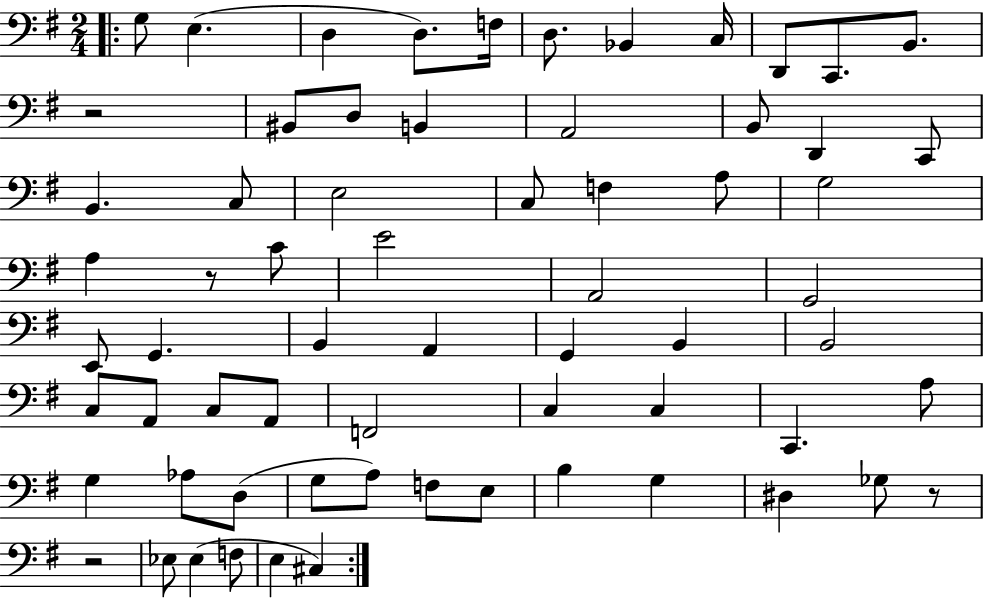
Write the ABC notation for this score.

X:1
T:
M:2/4
L:1/8
K:G clef=bass
|: G, (E,3 | D,2 D,3/2) =F,/2 | D,3/2 _B,,2 C,/2 | D,, C,,3/2 B,,3/2 |
z4 | ^B,, D, =B,,2 | A,,4 | B,, D,,2 C,, |
B,,3 C, | E,4 | C, =F,2 A, | G,4 |
A,2 z C | E4 | A,,4 | G,,4 |
E,, G,,3 | B,,2 A,,2 | G,,2 B,,2 | B,,4 |
C, A,, C, A,, | =F,,4 | C,2 C,2 | C,,3 A, |
G,2 _A, (D, | G, A,) =F, E, | B,2 G,2 | ^D,2 _G, z |
z4 | _E, (_E,2 =F, | E,2 ^C,2) :|